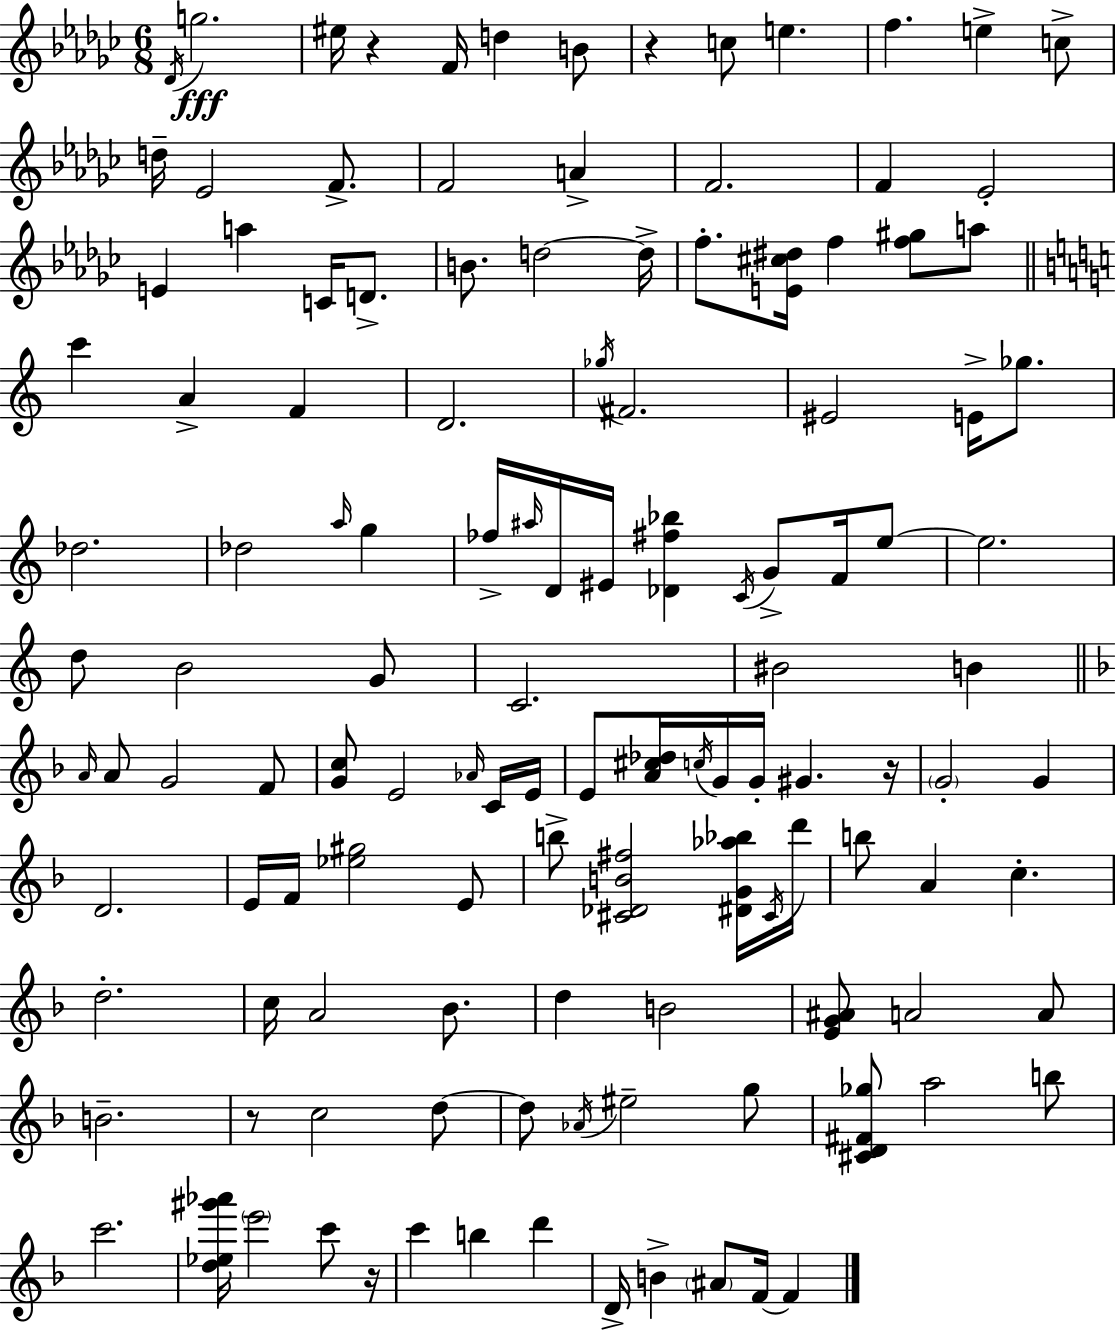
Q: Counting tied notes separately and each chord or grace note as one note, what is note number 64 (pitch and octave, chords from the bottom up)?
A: F4